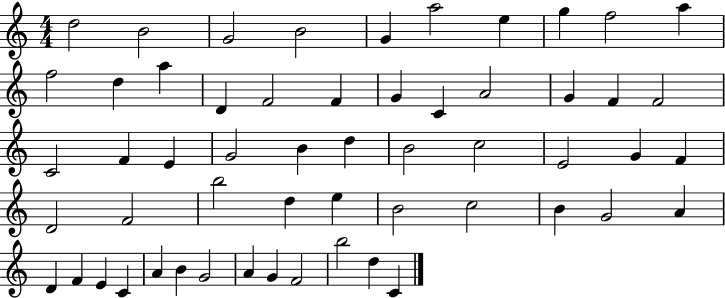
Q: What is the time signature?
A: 4/4